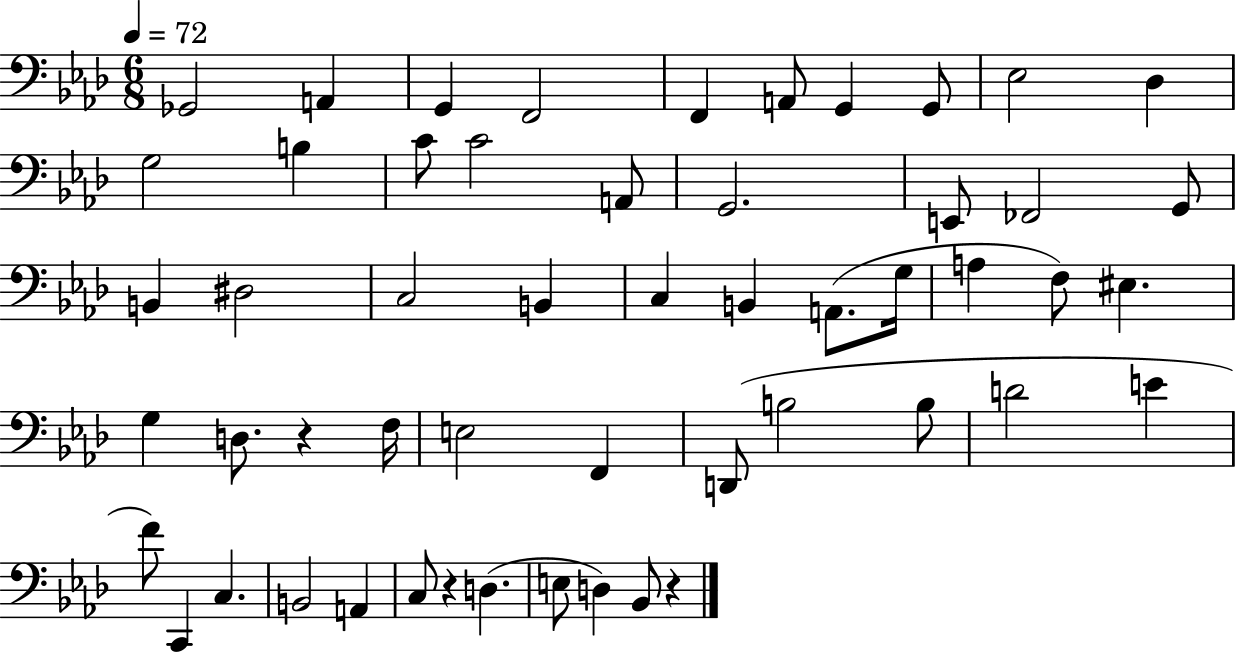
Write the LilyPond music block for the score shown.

{
  \clef bass
  \numericTimeSignature
  \time 6/8
  \key aes \major
  \tempo 4 = 72
  ges,2 a,4 | g,4 f,2 | f,4 a,8 g,4 g,8 | ees2 des4 | \break g2 b4 | c'8 c'2 a,8 | g,2. | e,8 fes,2 g,8 | \break b,4 dis2 | c2 b,4 | c4 b,4 a,8.( g16 | a4 f8) eis4. | \break g4 d8. r4 f16 | e2 f,4 | d,8( b2 b8 | d'2 e'4 | \break f'8) c,4 c4. | b,2 a,4 | c8 r4 d4.( | e8 d4) bes,8 r4 | \break \bar "|."
}